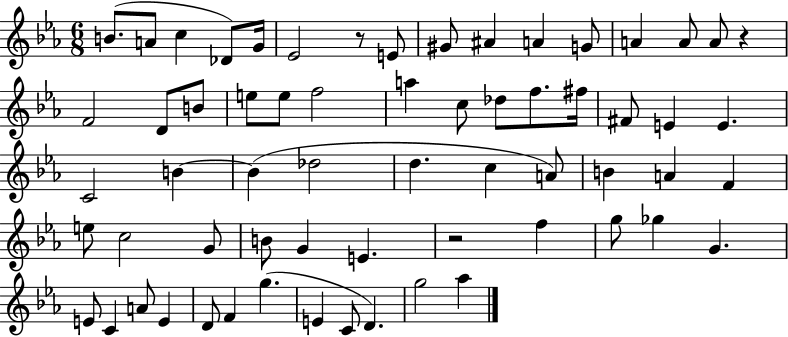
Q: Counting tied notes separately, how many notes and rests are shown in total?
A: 63